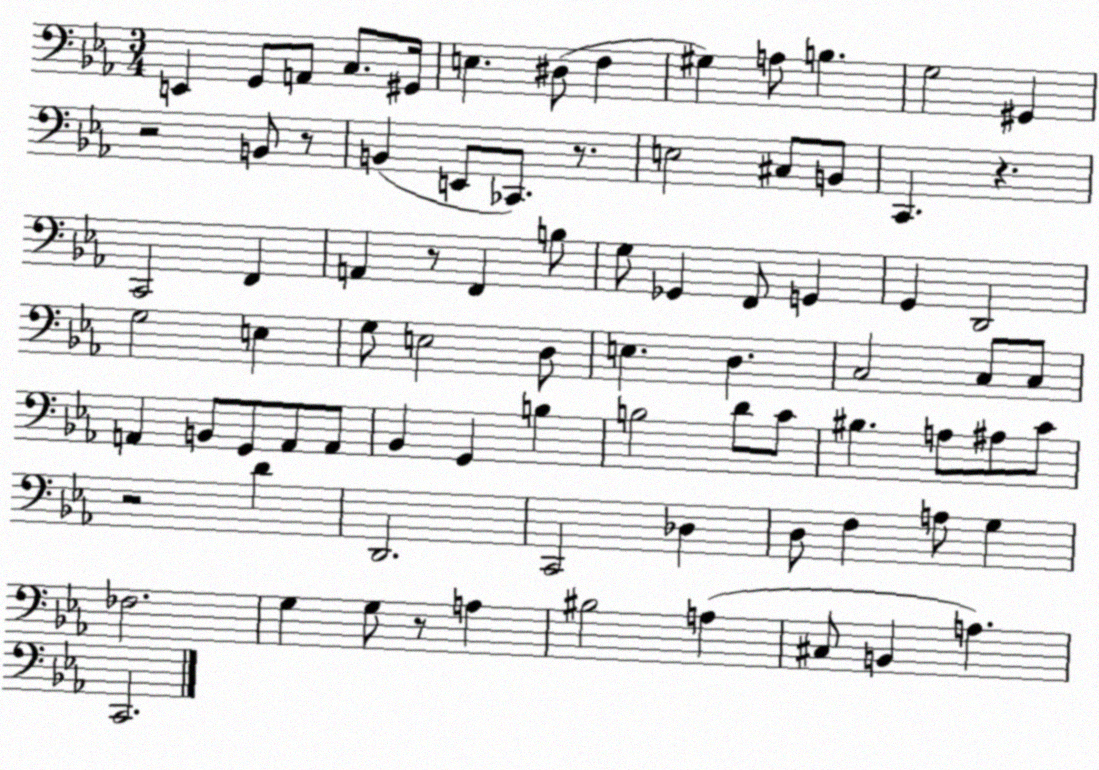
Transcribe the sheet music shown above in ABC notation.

X:1
T:
M:3/4
L:1/8
K:Eb clef=bass
=E,,2 G,, =A,, C,3/2 ^G,,/2 | =E,3 (^D, F,2 | ^G,2) =A, =B,3 | G,4 ^G,,2 |
z4 =B,, z | (=B,,2 =E,, _C,,3/2) z3/2 | =E,4 ^C, =B,, | C,,3 z3 |
C,,4 F,,2 | =A,,2 z F,,2 =B, | G, _G,,2 F,, =G,,2 | G,,2 D,,4 |
G,4 =E,2 | G, =E,4 D, | =E,3 D,3 | C,4 C, C, |
=A,,2 =B,, G,, =A,, =A,, | B,,2 G,,2 =B,2 | =B,4 D C | ^B,3 =A, ^A, C |
z4 D2 | D,,6 | C,,4 _D,2 | D, F,2 =A, G,2 |
_F,6 | G,2 G, z =A,2 | ^B,4 (=A,2 | ^C, =B,,2 =A,3) |
C,,6 |]